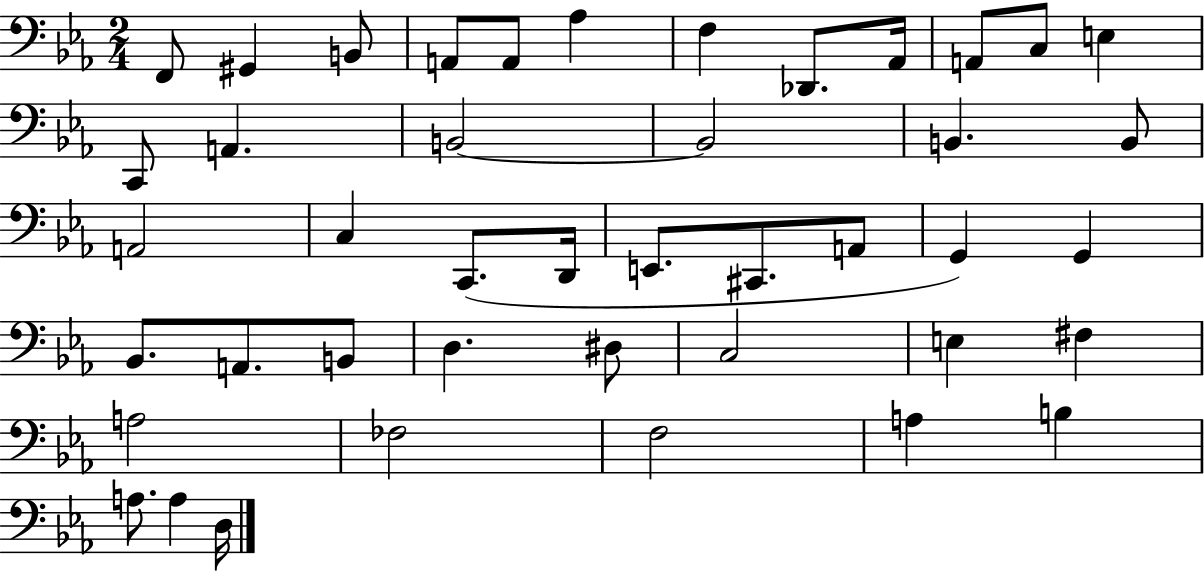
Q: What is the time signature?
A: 2/4